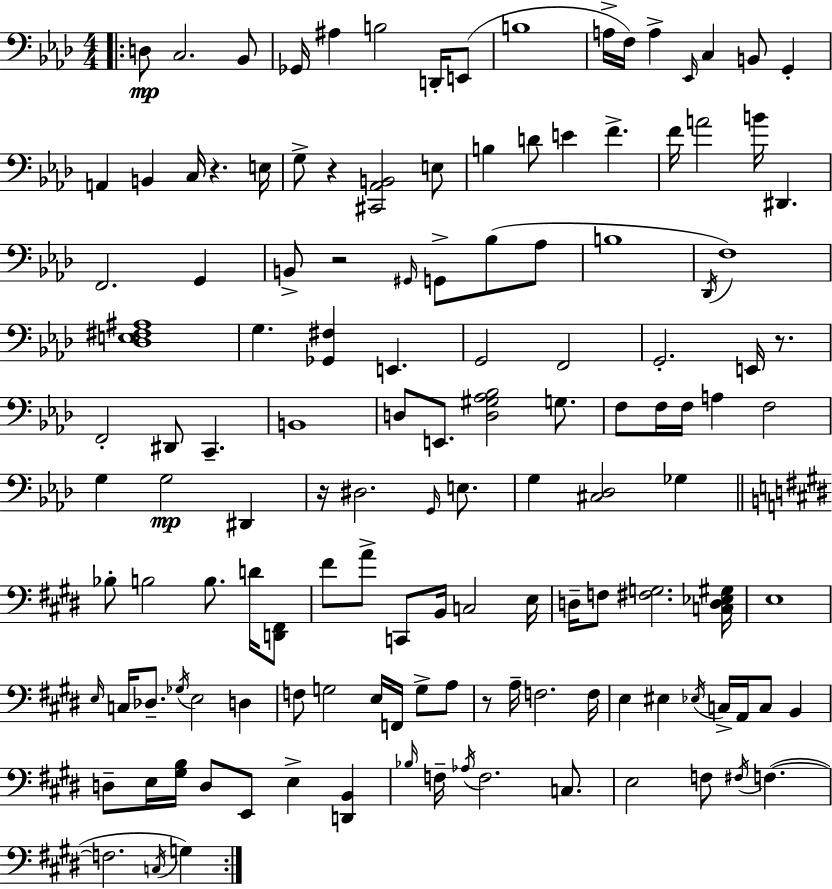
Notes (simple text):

D3/e C3/h. Bb2/e Gb2/s A#3/q B3/h D2/s E2/e B3/w A3/s F3/s A3/q {Eb2/s} C3/q B2/e G2/q A2/q B2/q C3/s R/q. E3/s G3/e R/q [C#2,Ab2,B2]/h E3/e B3/q D4/e E4/q F4/q. F4/s A4/h B4/s D#2/q. F2/h. G2/q B2/e R/h {G#2/s} G2/e Bb3/e Ab3/e B3/w {Db2/s} F3/w [Db3,E3,F#3,A#3]/w G3/q. [Gb2,F#3]/q E2/q. G2/h F2/h G2/h. E2/s R/e. F2/h D#2/e C2/q. B2/w D3/e E2/e. [D3,G#3,Ab3,Bb3]/h G3/e. F3/e F3/s F3/s A3/q F3/h G3/q G3/h D#2/q R/s D#3/h. {G2/s} E3/e. G3/q [C#3,Db3]/h Gb3/q Bb3/e B3/h B3/e. D4/s [D2,F#2]/e F#4/e A4/e C2/e B2/s C3/h E3/s D3/s F3/e [F#3,G3]/h. [C3,D3,Eb3,G#3]/s E3/w {E3/s} C3/s Db3/e. {Gb3/s} E3/h D3/q F3/e G3/h E3/s F2/s G3/e A3/e R/e A3/s F3/h. F3/s E3/q E#3/q {Eb3/s} C3/s A2/s C3/e B2/q D3/e E3/s [G#3,B3]/s D3/e E2/e E3/q [D2,B2]/q {Bb3/s} F3/s {Ab3/s} F3/h. C3/e. E3/h F3/e {F#3/s} F3/q. F3/h. {C3/s} G3/q